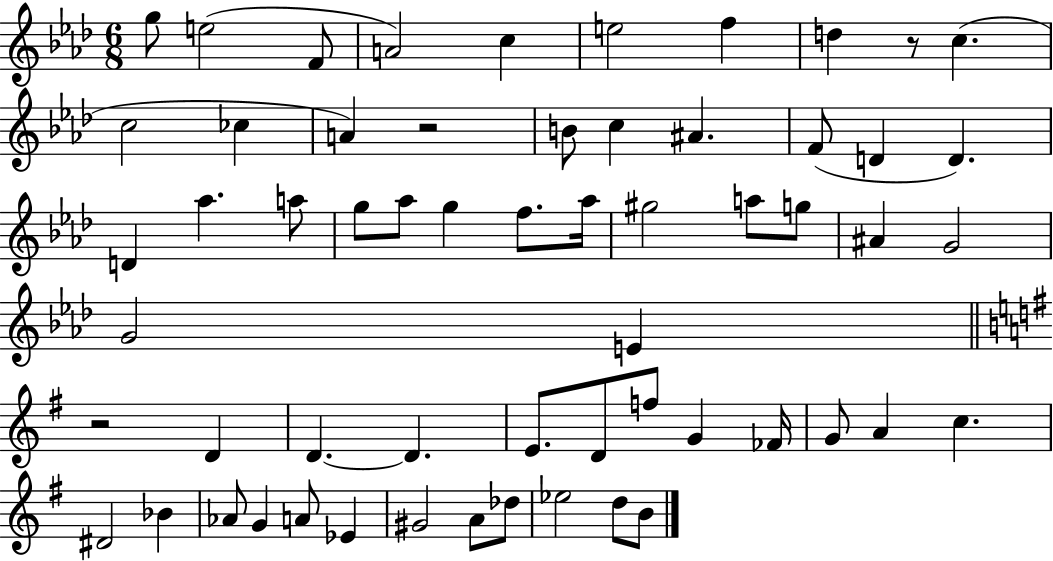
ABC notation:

X:1
T:
M:6/8
L:1/8
K:Ab
g (=e4 F | =A4) c2 | =e4 f2 | =d2 z (c3 |
c4 _c2 | =A2) z4 | =B c2 ^A3 | (F =D2 =D3) |
=D2 a3 =a | g a g2 f3/2 a/2 | ^g4 =a =g | ^A2 G4 |
G4 =E2 ||
K:G
z4 D2 | D3- D3 | E3/2 D =f G2 _F/2 | G A2 c3 |
^D4 _B2 | _A G2 =A _E2 | ^G4 A _d | _e4 d B |]